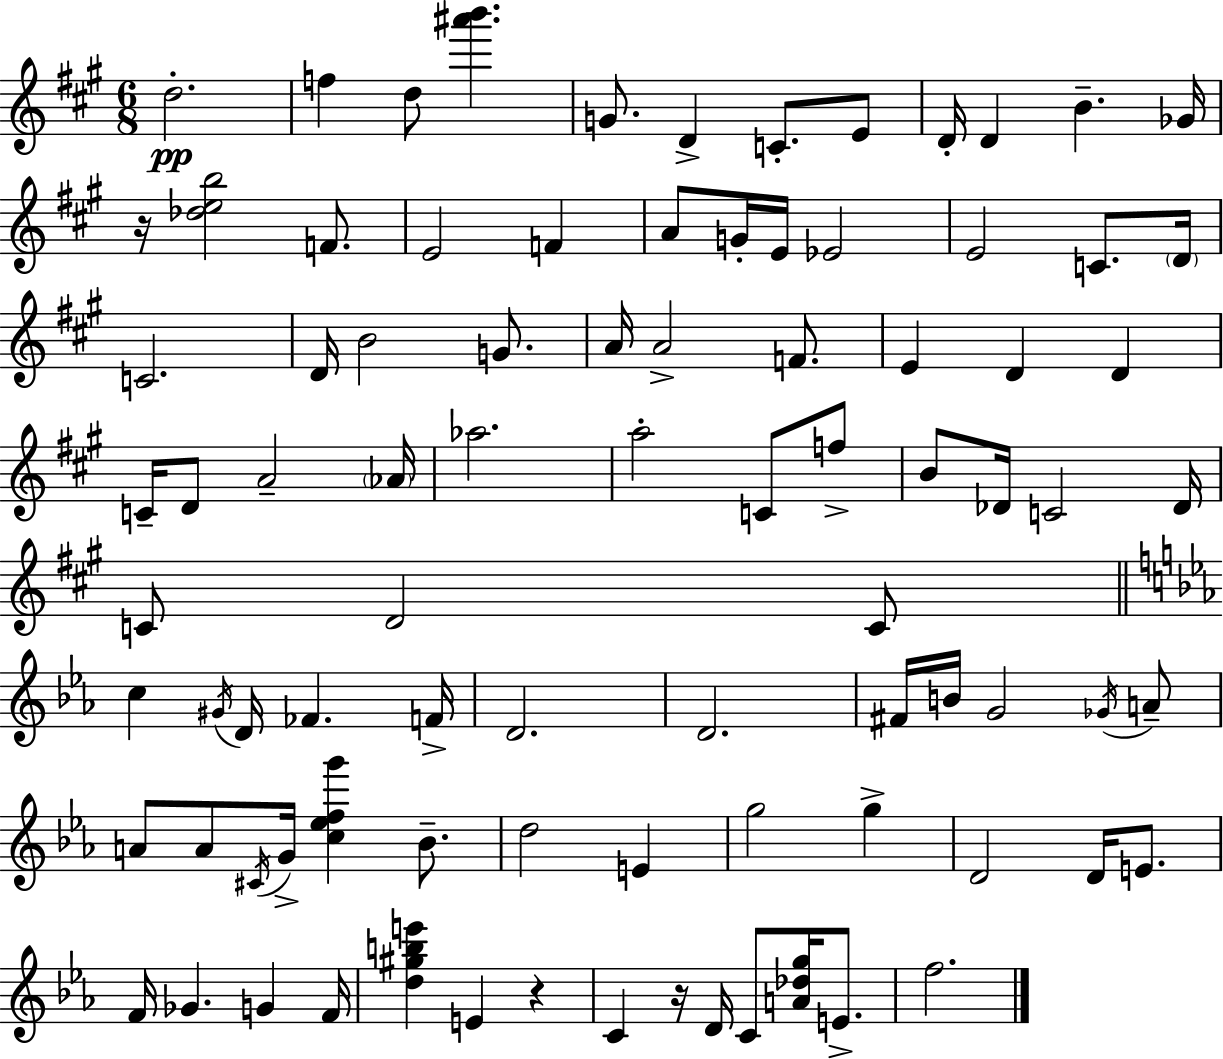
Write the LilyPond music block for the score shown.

{
  \clef treble
  \numericTimeSignature
  \time 6/8
  \key a \major
  d''2.-.\pp | f''4 d''8 <ais''' b'''>4. | g'8. d'4-> c'8.-. e'8 | d'16-. d'4 b'4.-- ges'16 | \break r16 <des'' e'' b''>2 f'8. | e'2 f'4 | a'8 g'16-. e'16 ees'2 | e'2 c'8. \parenthesize d'16 | \break c'2. | d'16 b'2 g'8. | a'16 a'2-> f'8. | e'4 d'4 d'4 | \break c'16-- d'8 a'2-- \parenthesize aes'16 | aes''2. | a''2-. c'8 f''8-> | b'8 des'16 c'2 des'16 | \break c'8 d'2 c'8 | \bar "||" \break \key c \minor c''4 \acciaccatura { gis'16 } d'16 fes'4. f'16-> | d'2. | d'2. | fis'16 b'16 g'2 \acciaccatura { ges'16 } a'8-- | \break a'8 a'8 \acciaccatura { cis'16 } g'16-> <c'' ees'' f'' g'''>4 bes'8.-- | d''2 e'4 | g''2 g''4-> | d'2 d'16 e'8. | \break f'16 ges'4. g'4 f'16 | <d'' gis'' b'' e'''>4 e'4 r4 | c'4 r16 d'16 c'8 <a' des'' g''>16 e'8.-> | f''2. | \break \bar "|."
}